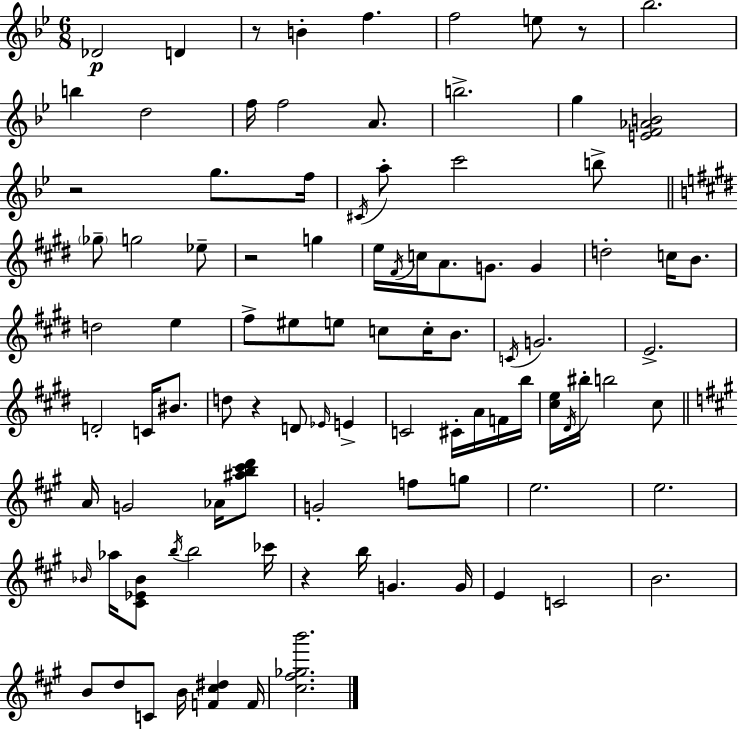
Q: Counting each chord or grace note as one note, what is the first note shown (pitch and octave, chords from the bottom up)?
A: Db4